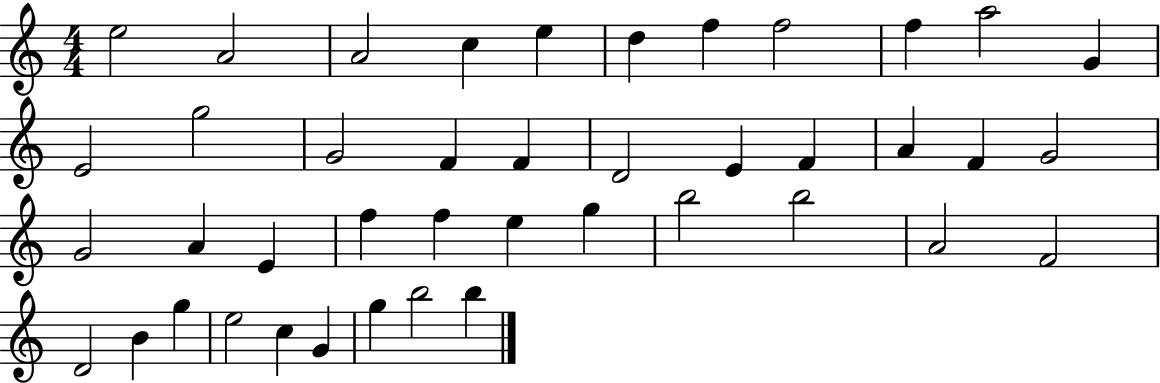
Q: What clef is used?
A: treble